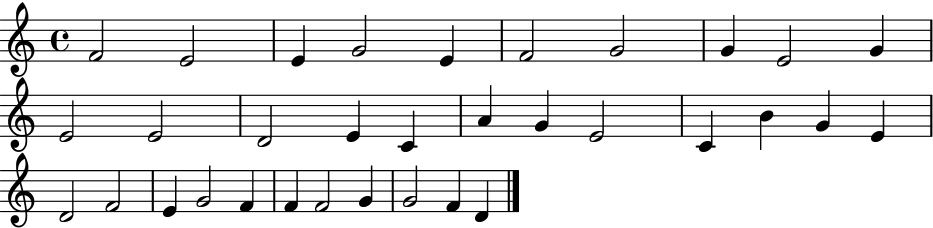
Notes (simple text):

F4/h E4/h E4/q G4/h E4/q F4/h G4/h G4/q E4/h G4/q E4/h E4/h D4/h E4/q C4/q A4/q G4/q E4/h C4/q B4/q G4/q E4/q D4/h F4/h E4/q G4/h F4/q F4/q F4/h G4/q G4/h F4/q D4/q